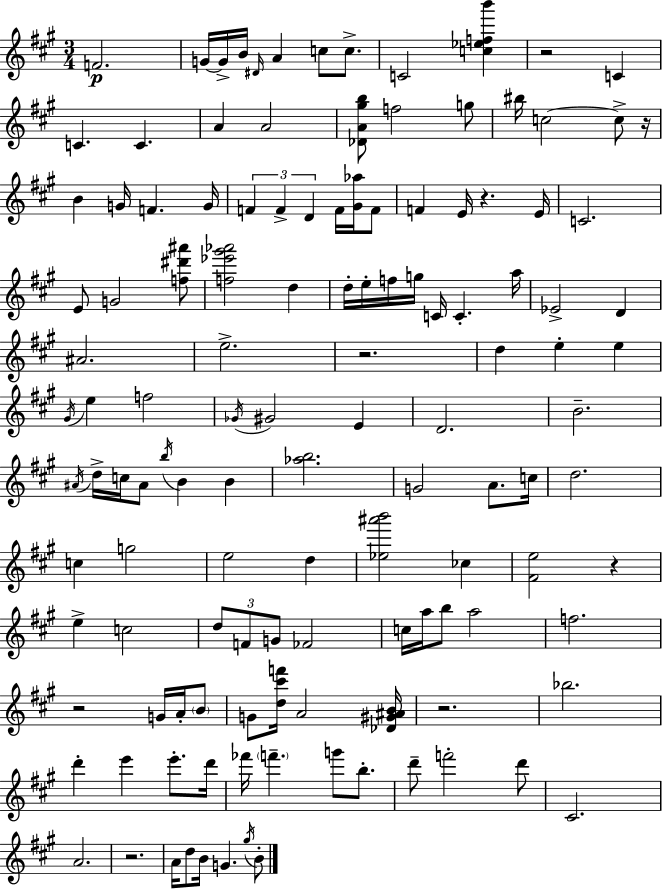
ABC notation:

X:1
T:
M:3/4
L:1/8
K:A
!p!=F6 | =G/2- !accent!=G/2 B/2 {^D/2} A2 =c !accent!=c3/2 | =C4 [=c_e=fb']2 | z4 =C2 |
=C3 =C3 | A2 A4 | [_DAgb] =f4 =g | ^b/2 =c4- !accent!=c z/2 |
B2 =G/2 =F3 =G/2 | (3=F2 !accent!=F2 D2 =F/2 [G_a]/2 =F | =F2 E/2 z3 E/2 | =C6 |
E =G4 [=f^d'^a'] | [=f_e'g'_a']4 d2 | .d/2 .e/2 =f/2 =g/2 =C/2 .=C3 a/2 | !accent!_E4 D2 |
^A6 | !accent!e6 | z6 | d2 .e2 e2 |
{/G/2} e2 =f4 | {/_G/2} ^G4 E2 | D6 | !tenuto!B6 |
{/^A/2} !accent!d/2 =c/2 ^A {/b/2} B2 B2 | [_ab]6 | =G4 A3/2 =c/2 | d6 |
=c2 =g4 | e4 d2 | [_e^a'b']4 _c2 | [Fe]4 z2 |
!accent!e2 =c4 | (3d =F =G _F4 | =c/2 a/2 b a4 | =f6 |
z4 =G/2 .A/2 B | =G [dc'=f']/2 A4 [_D^G^AB]/2 | z6 | _b6 |
.d'2 e'2 .e'3/2 d'/2 | _f'/2 !tenuto!=f'3 =g' .b3/2 | !tenuto!d' .=f'4 d' | C6 |
A6 | z6 | A/2 d B/2 =G3 {/^g/2} .B |]